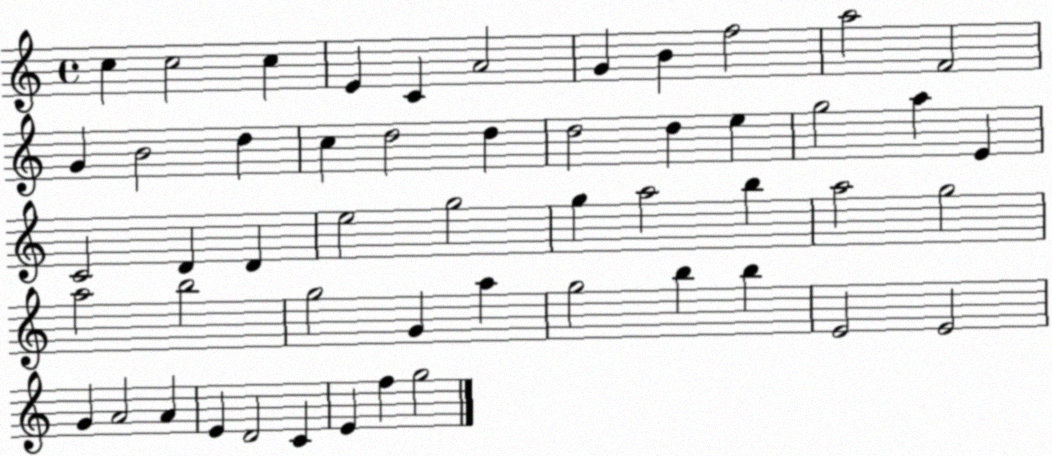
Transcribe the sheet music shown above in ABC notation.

X:1
T:
M:C
L:1/8
K:C
c2 c4 c2 | E2 C2 A4 | G2 B2 f4 | a4 F4 |
G2 B4 d2 | c2 d4 d2 | d4 d2 e2 | g4 a2 E2 |
C4 D2 D2 | e4 g4 | g2 a4 b2 | a4 g4 |
a4 b4 | g4 G2 a2 | g4 b2 b2 | E4 E4 |
G2 A4 A2 | E2 D4 C2 | E2 f2 g4 |]